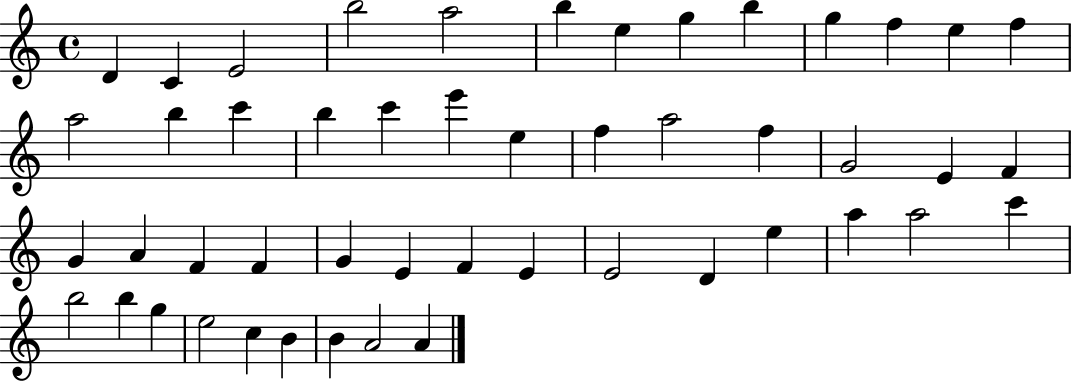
X:1
T:
M:C
L:1/8
K:C
D2 C2 E4 | b4 a4 | b2 e2 g2 b2 | g2 f2 e2 f2 |
a4 b2 c'2 | b2 c'2 e'2 e2 | f2 a4 f2 | G4 E2 F2 |
G2 A2 F2 F2 | G2 E2 F2 E2 | E4 D2 e2 | a2 a4 c'2 |
b4 b2 g2 | e4 c2 B2 | B2 A4 A2 |]